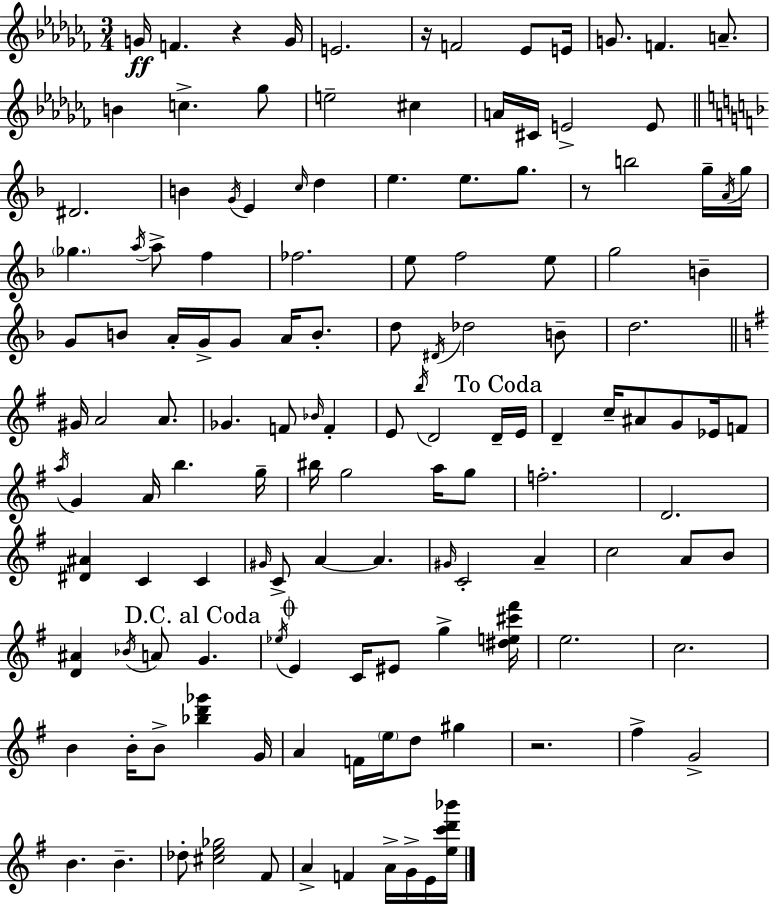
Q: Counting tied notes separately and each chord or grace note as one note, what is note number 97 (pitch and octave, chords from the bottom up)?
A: [D4,A#4]